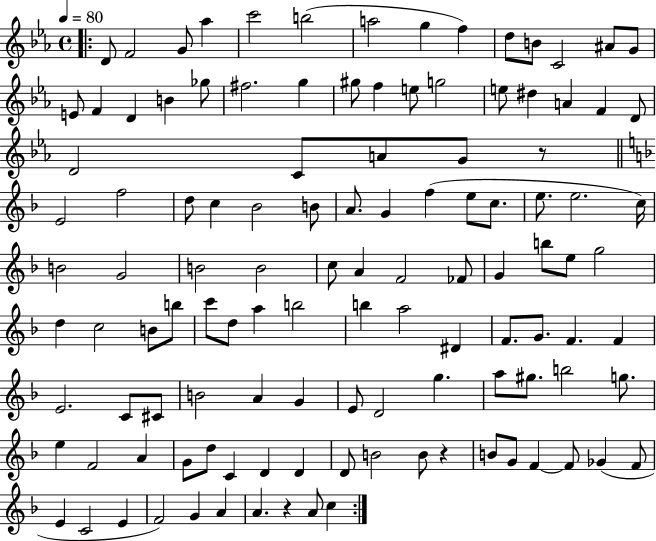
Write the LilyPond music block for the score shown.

{
  \clef treble
  \time 4/4
  \defaultTimeSignature
  \key ees \major
  \tempo 4 = 80
  \repeat volta 2 { \bar ".|:" d'8 f'2 g'8 aes''4 | c'''2 b''2( | a''2 g''4 f''4) | d''8 b'8 c'2 ais'8 g'8 | \break e'8 f'4 d'4 b'4 ges''8 | fis''2. g''4 | gis''8 f''4 e''8 g''2 | e''8 dis''4 a'4 f'4 d'8 | \break d'2 c'8 a'8 g'8 r8 | \bar "||" \break \key f \major e'2 f''2 | d''8 c''4 bes'2 b'8 | a'8. g'4 f''4( e''8 c''8. | e''8. e''2. c''16) | \break b'2 g'2 | b'2 b'2 | c''8 a'4 f'2 fes'8 | g'4 b''8 e''8 g''2 | \break d''4 c''2 b'8 b''8 | c'''8 d''8 a''4 b''2 | b''4 a''2 dis'4 | f'8. g'8. f'4. f'4 | \break e'2. c'8 cis'8 | b'2 a'4 g'4 | e'8 d'2 g''4. | a''8 gis''8. b''2 g''8. | \break e''4 f'2 a'4 | g'8 d''8 c'4 d'4 d'4 | d'8 b'2 b'8 r4 | b'8 g'8 f'4~ f'8 ges'4( f'8 | \break e'4 c'2 e'4 | f'2) g'4 a'4 | a'4. r4 a'8 c''4 | }
}